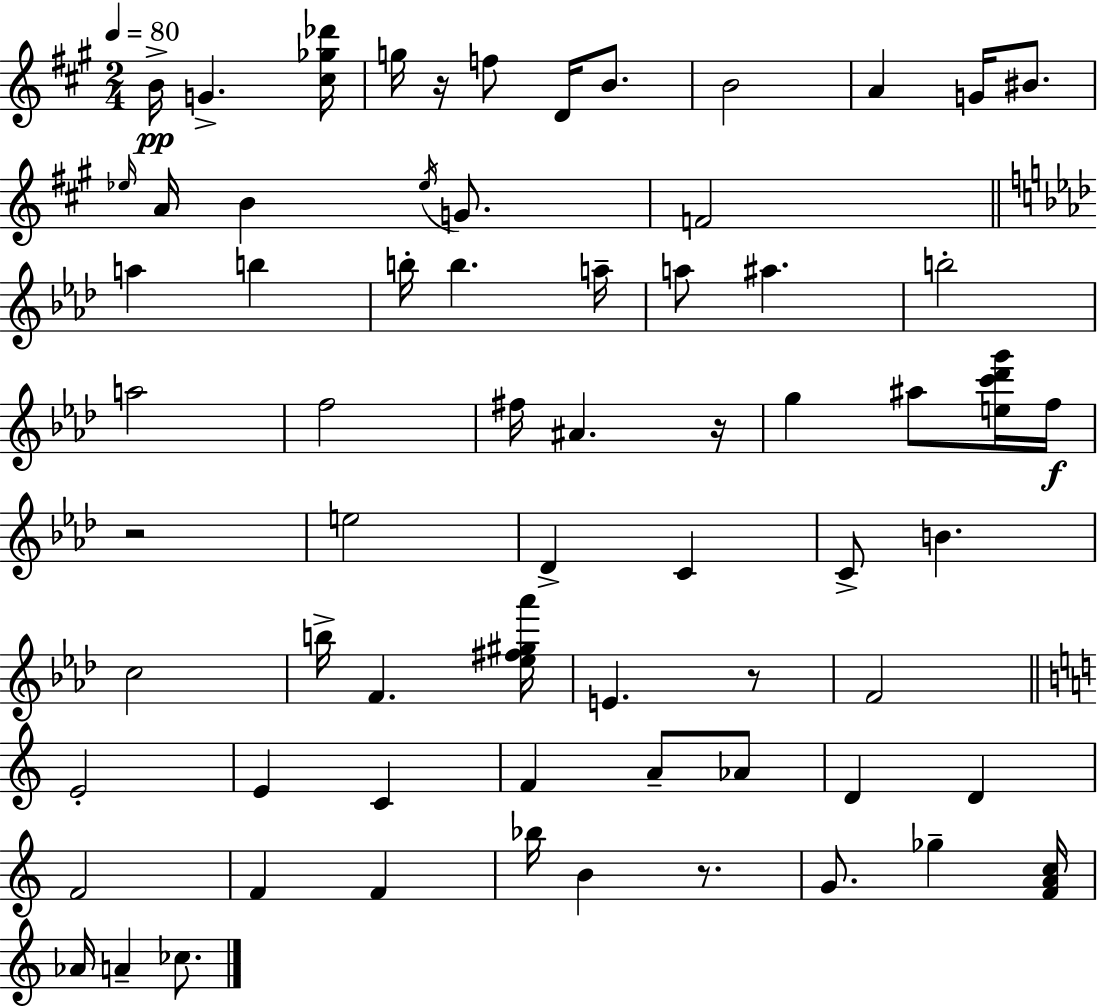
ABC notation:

X:1
T:
M:2/4
L:1/8
Q:1/4=80
K:A
!pp!!accent!B/2 !accent!=G3 [c_g_d']/2 | =g/2 z/2 =f D/2 B3/2 | B4 | A2 =G/2 ^B3/2 |
{_e/2} A/2 B2 {/_e/2} =G3/2 | =F4 ||
K:Fm
=a2 =b2 | .=b/2 =b3 !tenuto!=a/2 | =a ^a3 | .=b4 |
=a4 | f4 | ^f/2 ^A3 z/2 | g2 ^a [=ec'd'g']/2 !f!f/2 |
z4 | =e4 | !accent!D2 C2 | !accent!C =B3 |
c4 | !accent!=b/2 F3 [e^f^ga']/2 | =E3 z | F4 ||
K:C
.E4 | E2 C2 | F2 !tenuto!A _A | D2 D2 |
F4 | F2 F2 | _b/2 =B2 z3/2 | G3/2 !tenuto!_g2 [FAc]/2 |
_A/2 !tenuto!=A2 _c3/2 |]